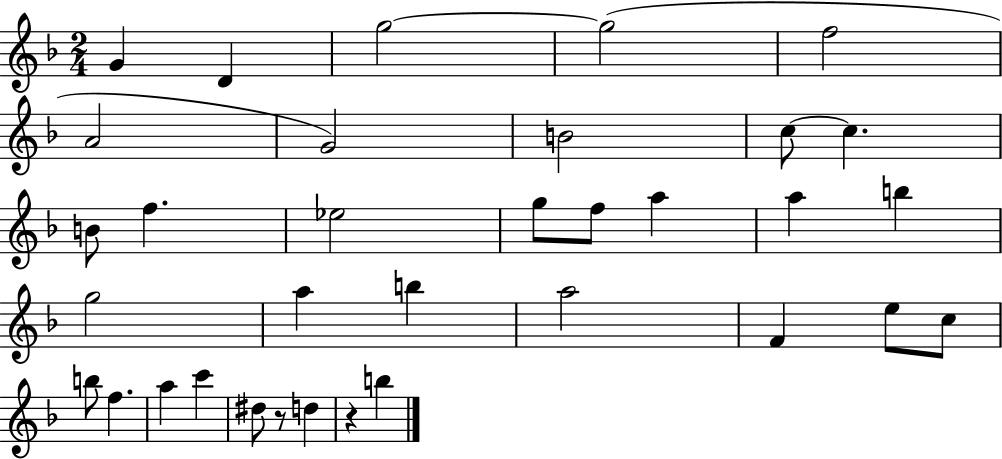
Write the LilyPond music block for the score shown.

{
  \clef treble
  \numericTimeSignature
  \time 2/4
  \key f \major
  g'4 d'4 | g''2~ | g''2( | f''2 | \break a'2 | g'2) | b'2 | c''8~ c''4. | \break b'8 f''4. | ees''2 | g''8 f''8 a''4 | a''4 b''4 | \break g''2 | a''4 b''4 | a''2 | f'4 e''8 c''8 | \break b''8 f''4. | a''4 c'''4 | dis''8 r8 d''4 | r4 b''4 | \break \bar "|."
}